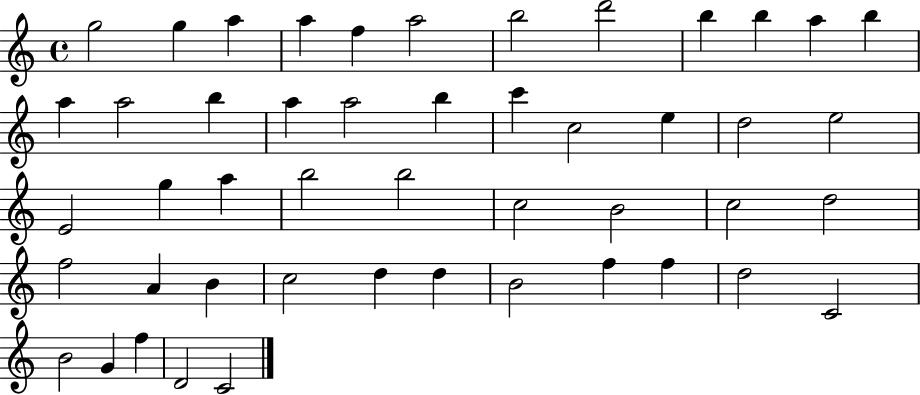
G5/h G5/q A5/q A5/q F5/q A5/h B5/h D6/h B5/q B5/q A5/q B5/q A5/q A5/h B5/q A5/q A5/h B5/q C6/q C5/h E5/q D5/h E5/h E4/h G5/q A5/q B5/h B5/h C5/h B4/h C5/h D5/h F5/h A4/q B4/q C5/h D5/q D5/q B4/h F5/q F5/q D5/h C4/h B4/h G4/q F5/q D4/h C4/h